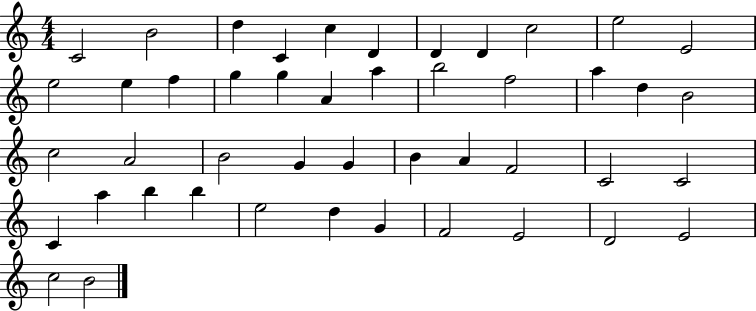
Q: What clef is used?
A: treble